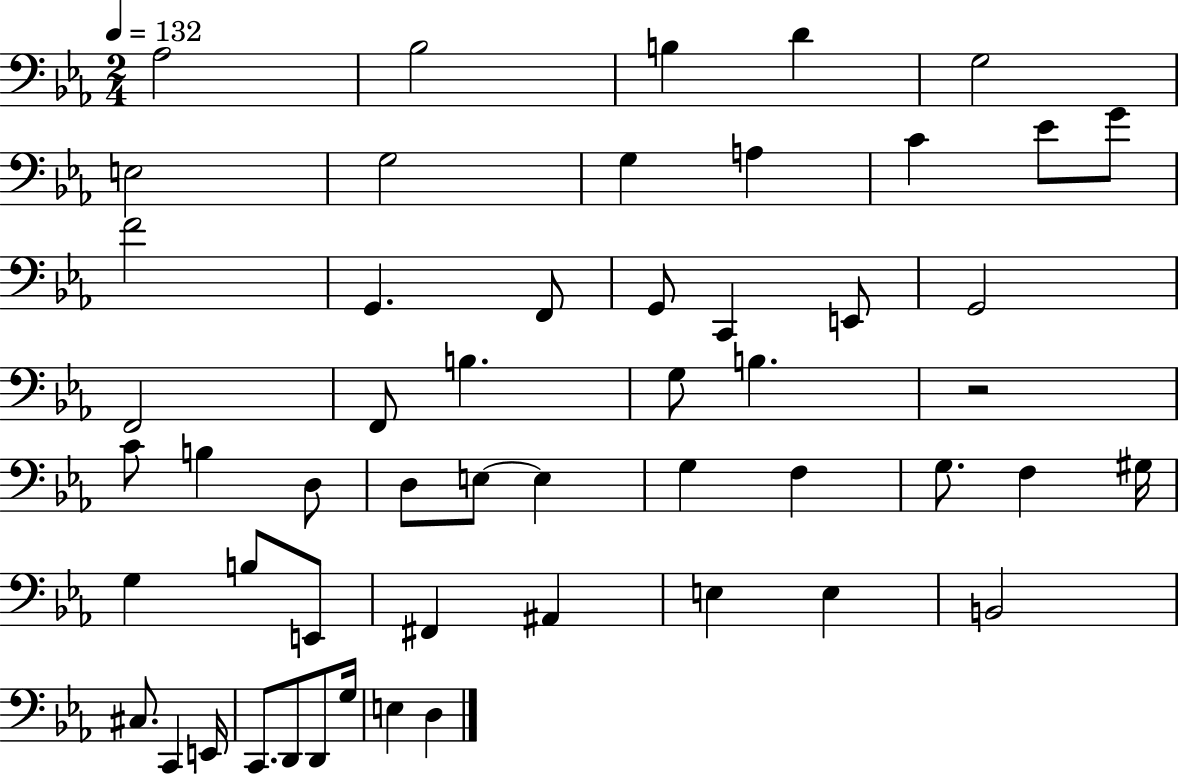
Ab3/h Bb3/h B3/q D4/q G3/h E3/h G3/h G3/q A3/q C4/q Eb4/e G4/e F4/h G2/q. F2/e G2/e C2/q E2/e G2/h F2/h F2/e B3/q. G3/e B3/q. R/h C4/e B3/q D3/e D3/e E3/e E3/q G3/q F3/q G3/e. F3/q G#3/s G3/q B3/e E2/e F#2/q A#2/q E3/q E3/q B2/h C#3/e. C2/q E2/s C2/e. D2/e D2/e G3/s E3/q D3/q